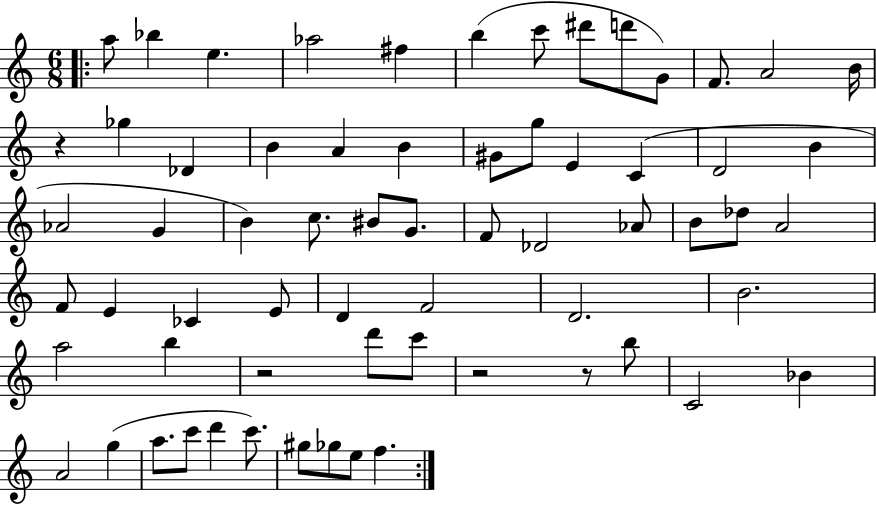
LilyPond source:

{
  \clef treble
  \numericTimeSignature
  \time 6/8
  \key c \major
  \repeat volta 2 { \bar ".|:" a''8 bes''4 e''4. | aes''2 fis''4 | b''4( c'''8 dis'''8 d'''8 g'8) | f'8. a'2 b'16 | \break r4 ges''4 des'4 | b'4 a'4 b'4 | gis'8 g''8 e'4 c'4( | d'2 b'4 | \break aes'2 g'4 | b'4) c''8. bis'8 g'8. | f'8 des'2 aes'8 | b'8 des''8 a'2 | \break f'8 e'4 ces'4 e'8 | d'4 f'2 | d'2. | b'2. | \break a''2 b''4 | r2 d'''8 c'''8 | r2 r8 b''8 | c'2 bes'4 | \break a'2 g''4( | a''8. c'''8 d'''4 c'''8.) | gis''8 ges''8 e''8 f''4. | }
}